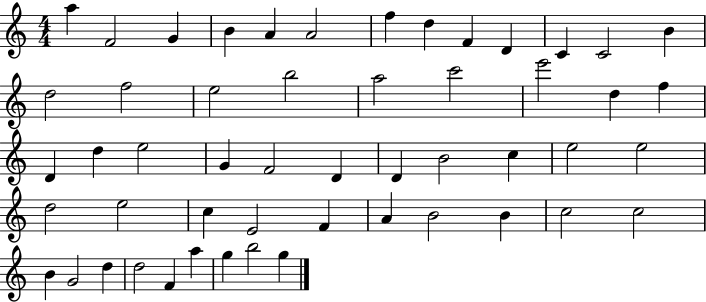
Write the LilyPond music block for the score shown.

{
  \clef treble
  \numericTimeSignature
  \time 4/4
  \key c \major
  a''4 f'2 g'4 | b'4 a'4 a'2 | f''4 d''4 f'4 d'4 | c'4 c'2 b'4 | \break d''2 f''2 | e''2 b''2 | a''2 c'''2 | e'''2 d''4 f''4 | \break d'4 d''4 e''2 | g'4 f'2 d'4 | d'4 b'2 c''4 | e''2 e''2 | \break d''2 e''2 | c''4 e'2 f'4 | a'4 b'2 b'4 | c''2 c''2 | \break b'4 g'2 d''4 | d''2 f'4 a''4 | g''4 b''2 g''4 | \bar "|."
}